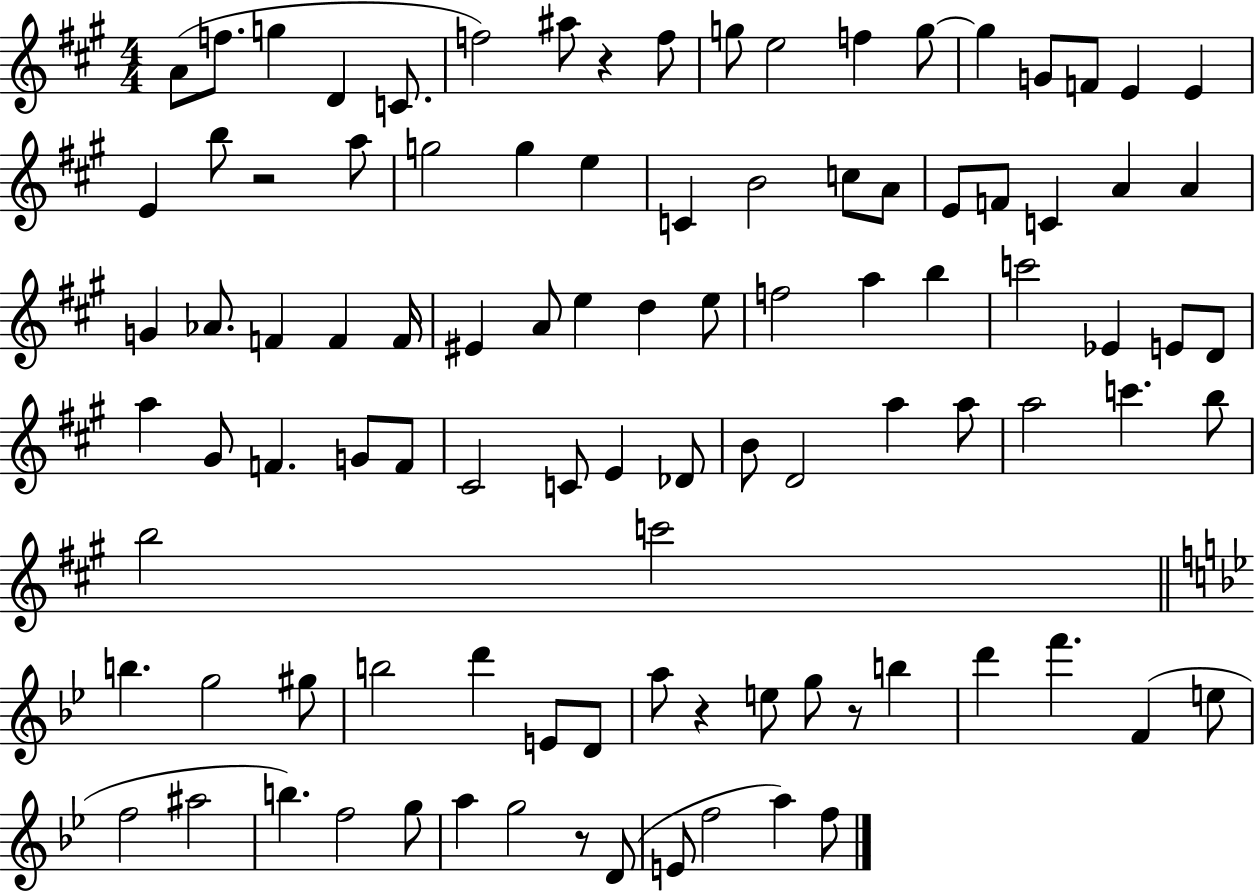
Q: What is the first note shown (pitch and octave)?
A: A4